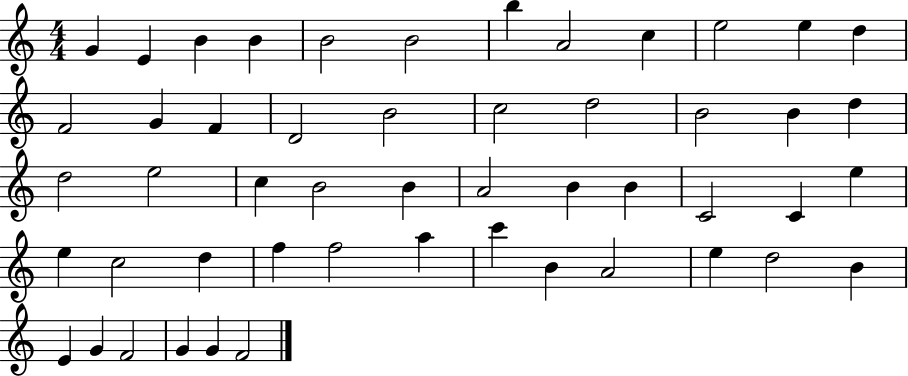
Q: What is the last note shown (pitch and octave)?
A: F4